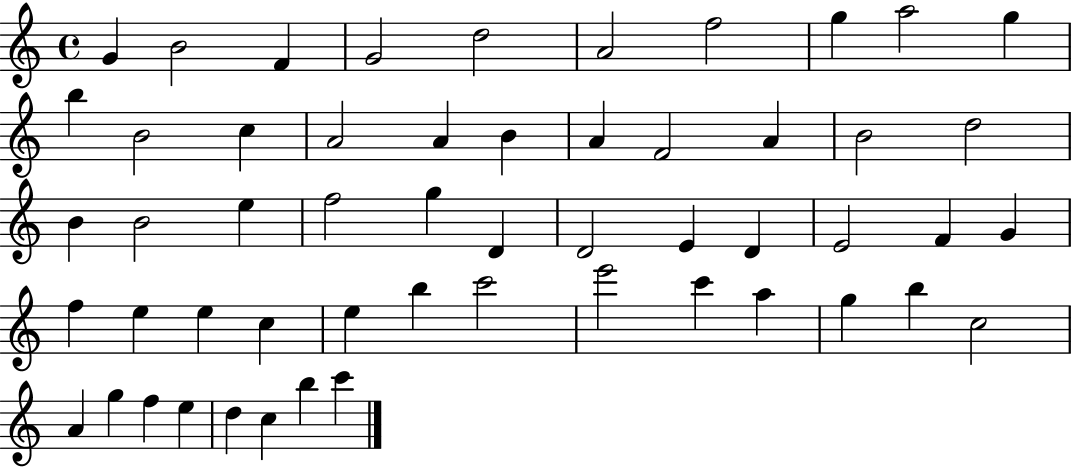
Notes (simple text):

G4/q B4/h F4/q G4/h D5/h A4/h F5/h G5/q A5/h G5/q B5/q B4/h C5/q A4/h A4/q B4/q A4/q F4/h A4/q B4/h D5/h B4/q B4/h E5/q F5/h G5/q D4/q D4/h E4/q D4/q E4/h F4/q G4/q F5/q E5/q E5/q C5/q E5/q B5/q C6/h E6/h C6/q A5/q G5/q B5/q C5/h A4/q G5/q F5/q E5/q D5/q C5/q B5/q C6/q